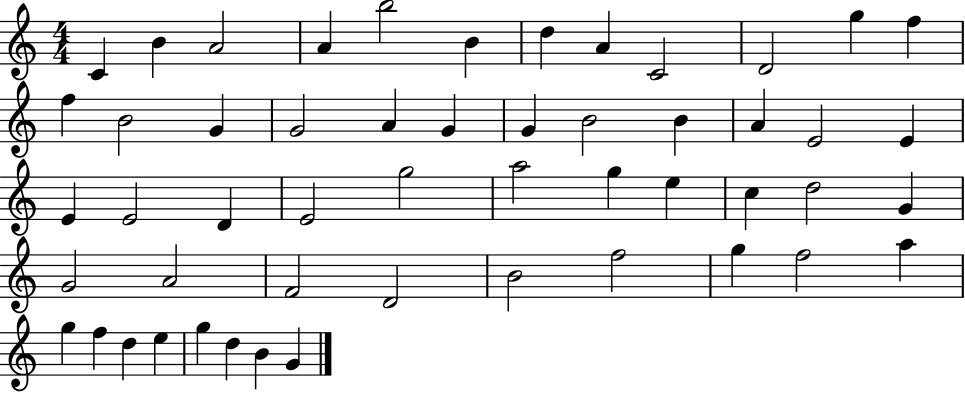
C4/q B4/q A4/h A4/q B5/h B4/q D5/q A4/q C4/h D4/h G5/q F5/q F5/q B4/h G4/q G4/h A4/q G4/q G4/q B4/h B4/q A4/q E4/h E4/q E4/q E4/h D4/q E4/h G5/h A5/h G5/q E5/q C5/q D5/h G4/q G4/h A4/h F4/h D4/h B4/h F5/h G5/q F5/h A5/q G5/q F5/q D5/q E5/q G5/q D5/q B4/q G4/q